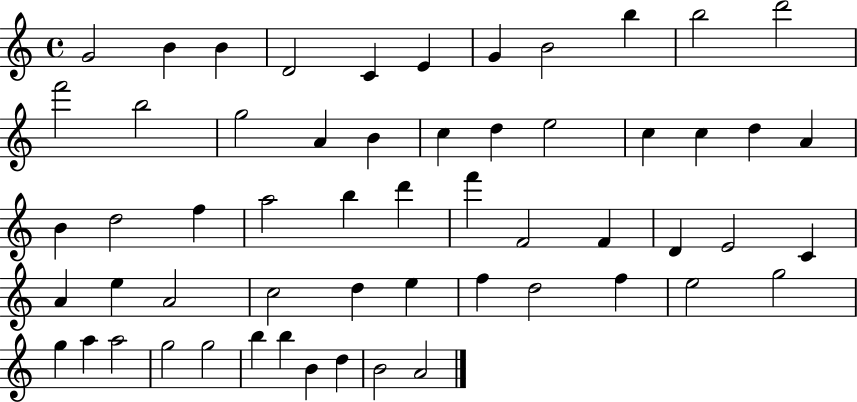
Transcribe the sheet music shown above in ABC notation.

X:1
T:
M:C
L:1/8
K:C
G4 B2 B2 | D4 C2 E2 | G2 B4 b2 | b4 d'4 |
f'4 b4 | g4 A2 B2 | c2 d2 e4 | c2 c2 d2 A2 |
B2 d4 f2 | a4 b2 d'2 | f'2 F4 F2 | D2 E4 C2 |
A2 e2 A4 | c4 d2 e2 | f2 d4 f2 | e4 g4 |
g2 a2 a4 | g4 g4 | b2 b2 B2 d2 | B4 A4 |]